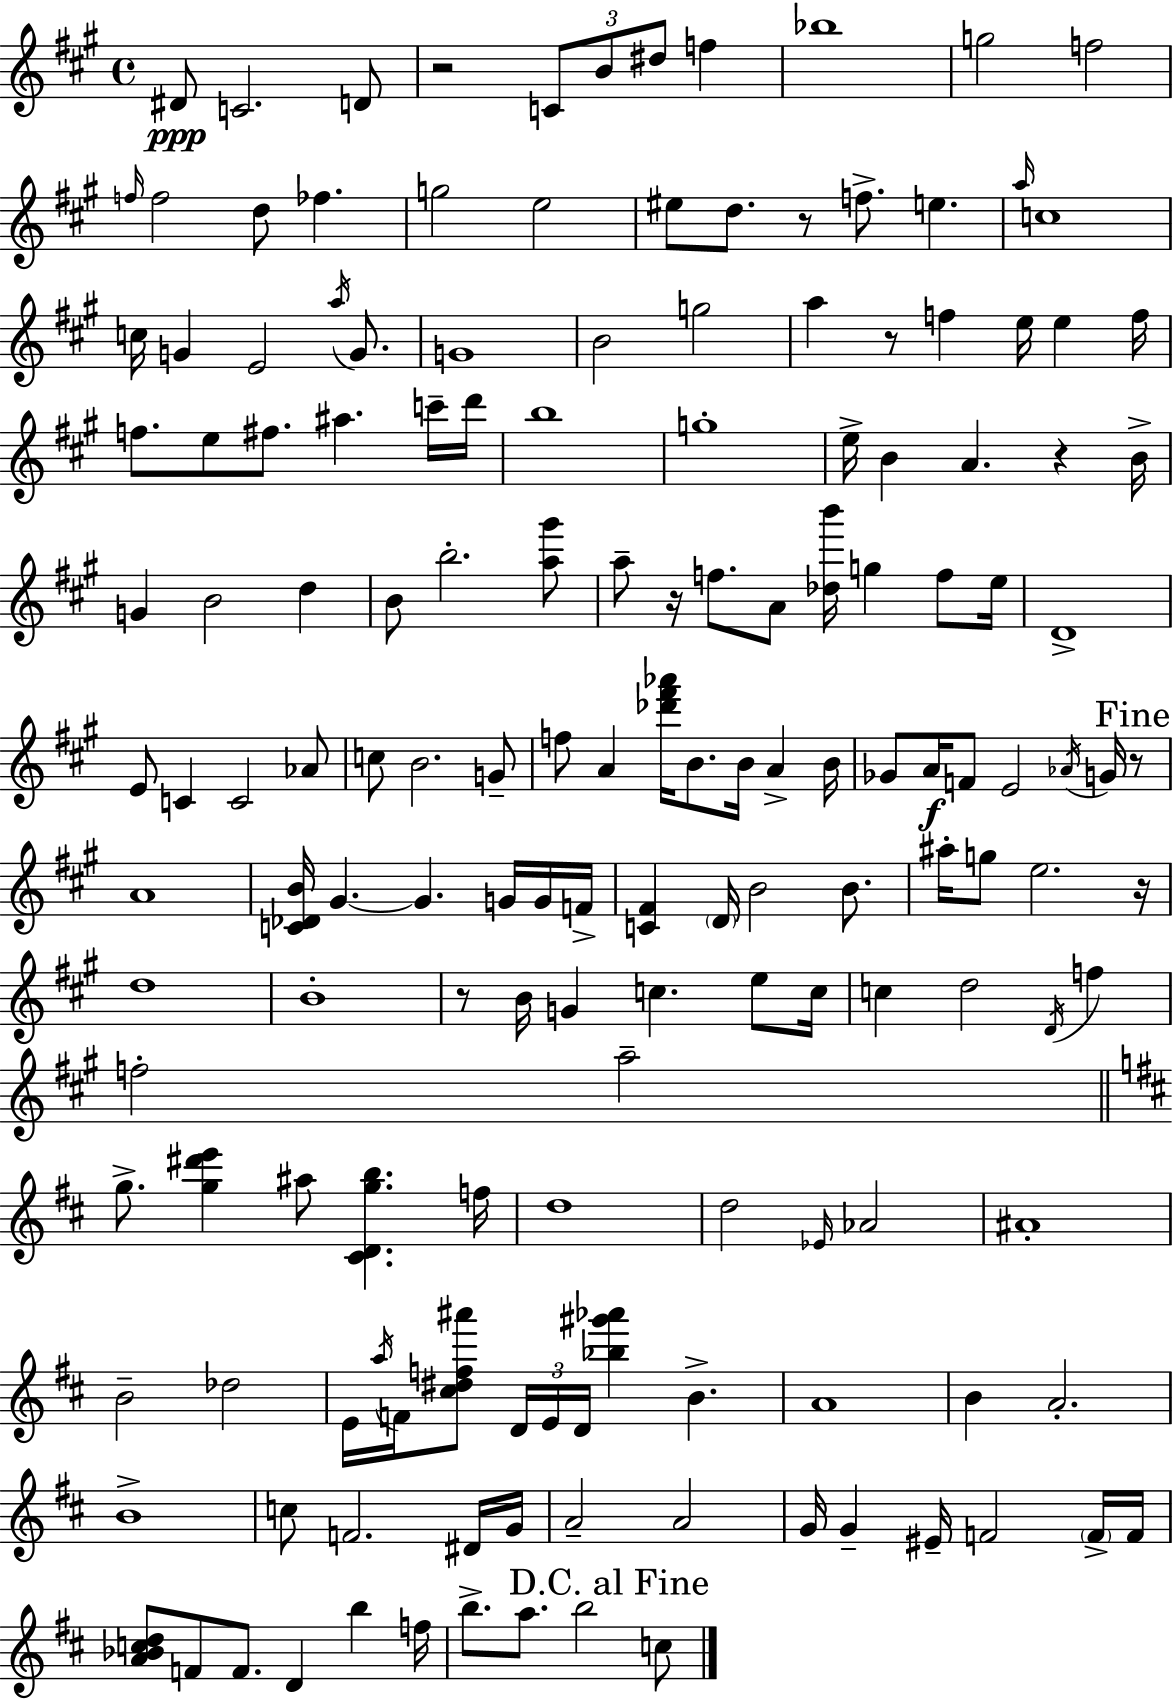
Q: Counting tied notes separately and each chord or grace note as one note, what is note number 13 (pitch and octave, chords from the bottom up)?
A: D5